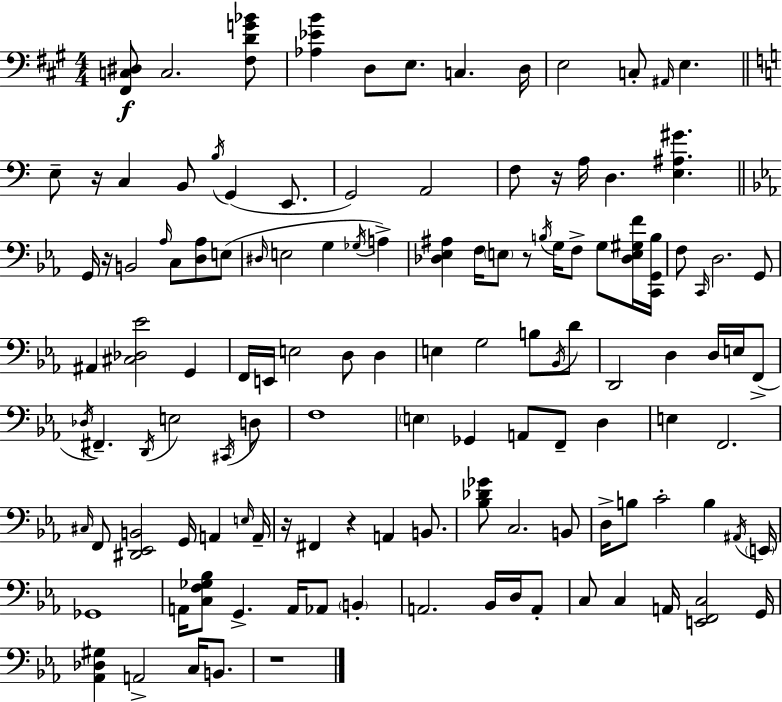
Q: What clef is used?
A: bass